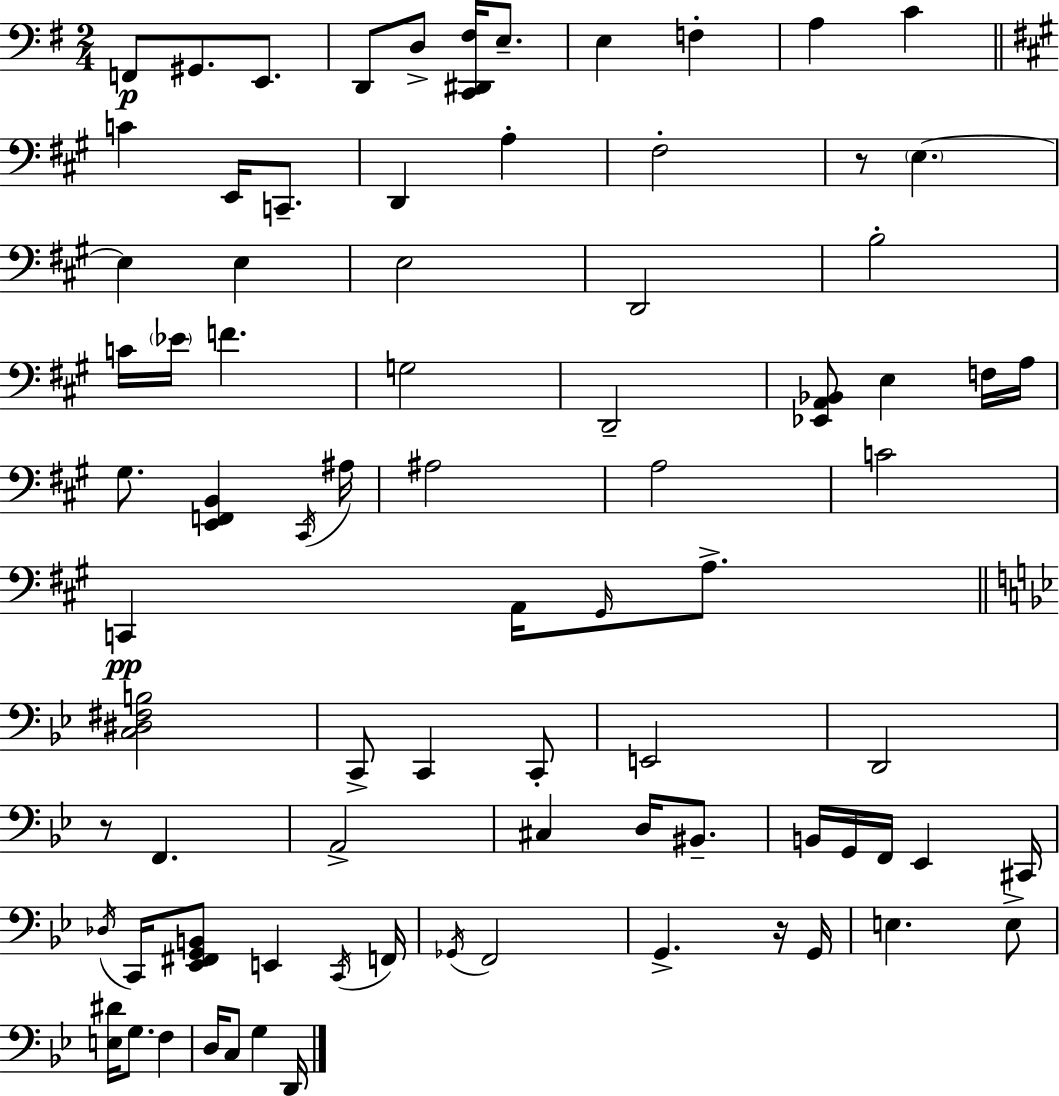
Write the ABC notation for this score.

X:1
T:
M:2/4
L:1/8
K:G clef=bass
!p!=F,, ^G,,3/2 E,,3/2 | D,, !accent!D, [C,,^D,,F,]/2 !tenuto!E,3/2 | E,2 .=F,2 | A,2 C2 ||
K:A clef=bass
=C2 E,,/2 !tenuto!=C,,3/2 | D,,2 .A,2 | .F,4 | z E,3- |
E,2 E,2 | E,4 | D,,4 | .B,4 |
=C/2 _E/2 =F3 | =G,4 | !tenuto!D,,4 | [_E,,A,,_B,,] =E,2 =F,/2 A,/2 |
G,3/2 [E,,=F,,B,,]2 {/C,,/2} ^A,/2 | ^A,4 | A,4 | =C4 |
!pp!=C,,2 A,,/2 {G,,/2} !accent!A,3/2 ||
K:Bb clef=bass
[C,^D,^F,=B,]4 | !accent!C,, C,,2 .C,, | =E,,4 | D,,4 |
z F,,3 | !accent!A,,4 | ^C,2 D,/2 !tenuto!^B,,3/2 | =B,,/2 G,,/2 F,,/2 E,,2 ^C,,/2 |
{/_D,/2} C,,/2 [E,,^F,,G,,=B,,] =E,,2 {/C,,/2} =F,,/2 | {/_G,,/2} F,,4 | !accent!G,,3 z/2 G,,/2 | =E,3 !accent!=E, |
[=E,^D]/2 G,3/2 F,2 | D,/2 C, G,2 D,,/2 |]